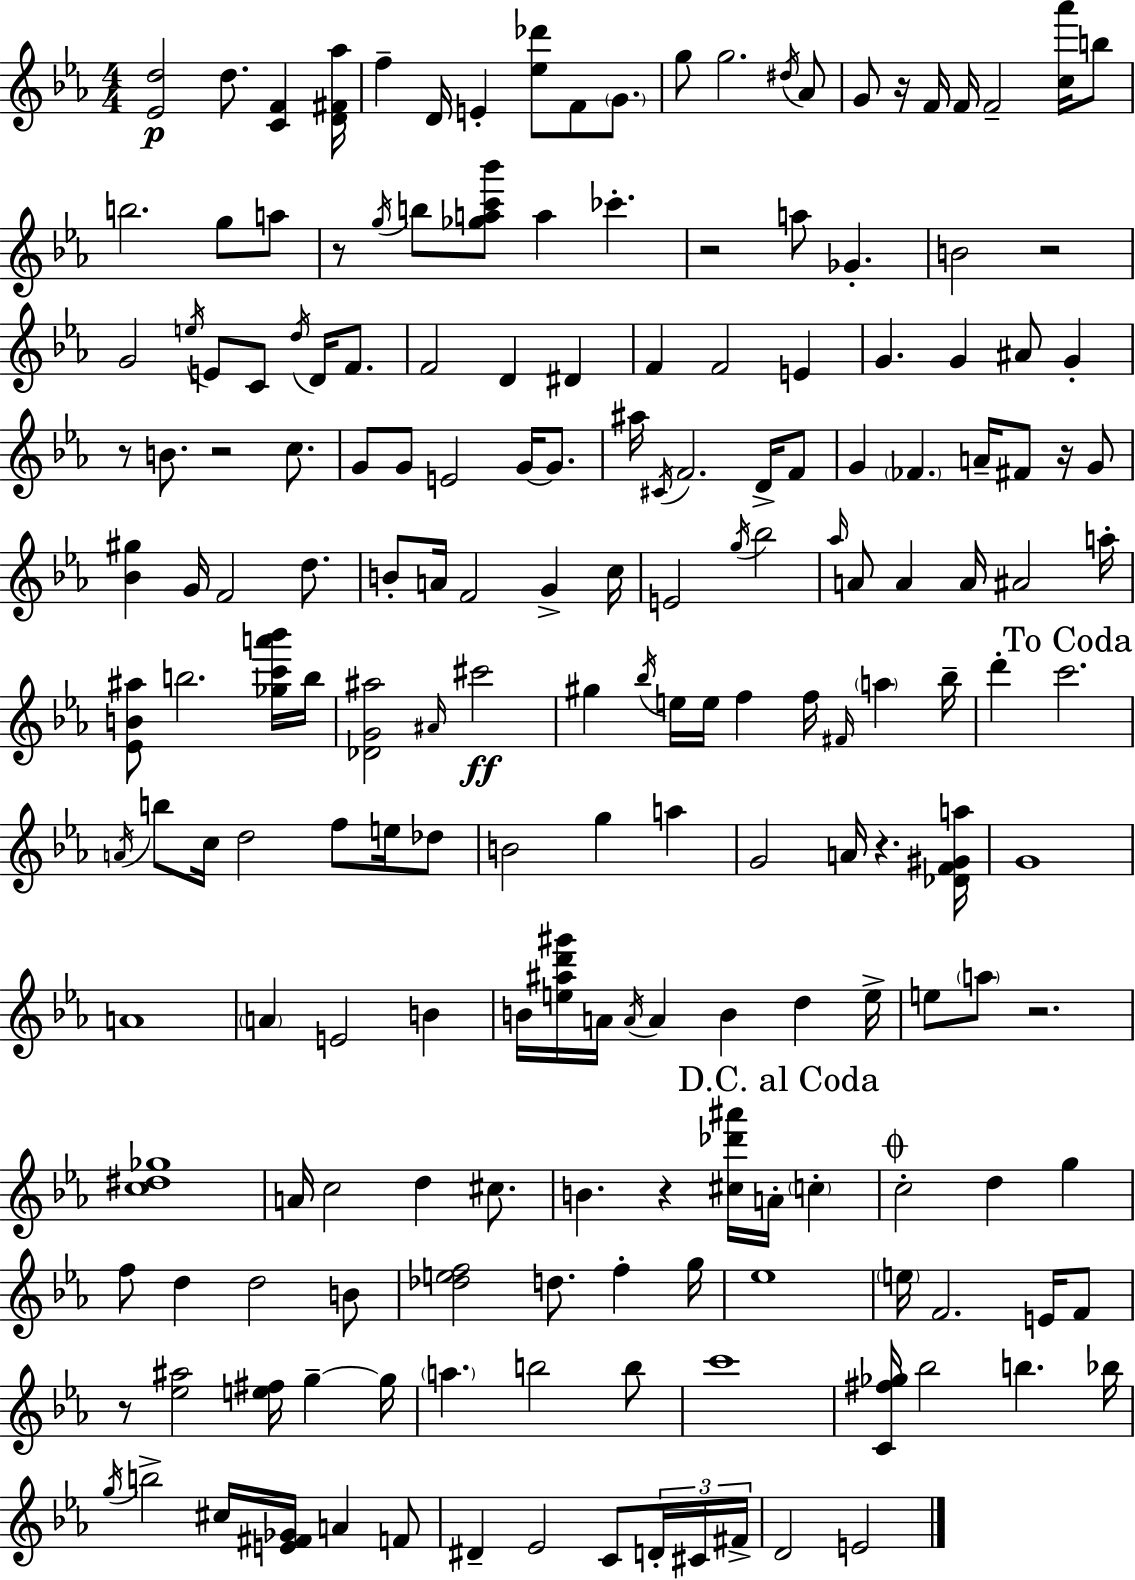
[Eb4,D5]/h D5/e. [C4,F4]/q [D4,F#4,Ab5]/s F5/q D4/s E4/q [Eb5,Db6]/e F4/e G4/e. G5/e G5/h. {D#5/s} Ab4/e G4/e R/s F4/s F4/s F4/h [C5,Ab6]/s B5/e B5/h. G5/e A5/e R/e {G5/s} B5/e [Gb5,A5,C6,Bb6]/e A5/q Cb6/q. R/h A5/e Gb4/q. B4/h R/h G4/h {E5/s} E4/e C4/e {D5/s} D4/s F4/e. F4/h D4/q D#4/q F4/q F4/h E4/q G4/q. G4/q A#4/e G4/q R/e B4/e. R/h C5/e. G4/e G4/e E4/h G4/s G4/e. A#5/s {C#4/s} F4/h. D4/s F4/e G4/q Fb4/q. A4/s F#4/e R/s G4/e [Bb4,G#5]/q G4/s F4/h D5/e. B4/e A4/s F4/h G4/q C5/s E4/h {G5/s} Bb5/h {Ab5/s} A4/e A4/q A4/s A#4/h A5/s [Eb4,B4,A#5]/e B5/h. [Gb5,C6,A6,Bb6]/s B5/s [Db4,G4,A#5]/h {A#4/s} C#6/h G#5/q {Bb5/s} E5/s E5/s F5/q F5/s {F#4/s} A5/q Bb5/s D6/q C6/h. {A4/s} B5/e C5/s D5/h F5/e E5/s Db5/e B4/h G5/q A5/q G4/h A4/s R/q. [Db4,F4,G#4,A5]/s G4/w A4/w A4/q E4/h B4/q B4/s [E5,A#5,D6,G#6]/s A4/s {A4/s} A4/q B4/q D5/q E5/s E5/e A5/e R/h. [C5,D#5,Gb5]/w A4/s C5/h D5/q C#5/e. B4/q. R/q [C#5,Db6,A#6]/s A4/s C5/q C5/h D5/q G5/q F5/e D5/q D5/h B4/e [Db5,E5,F5]/h D5/e. F5/q G5/s Eb5/w E5/s F4/h. E4/s F4/e R/e [Eb5,A#5]/h [E5,F#5]/s G5/q G5/s A5/q. B5/h B5/e C6/w [C4,F#5,Gb5]/s Bb5/h B5/q. Bb5/s {G5/s} B5/h C#5/s [E4,F#4,Gb4]/s A4/q F4/e D#4/q Eb4/h C4/e 3(D4/s C#4/s F#4/s) D4/h E4/h